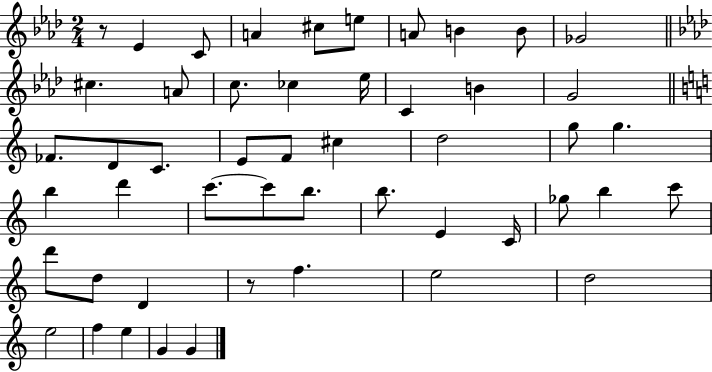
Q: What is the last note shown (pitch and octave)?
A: G4